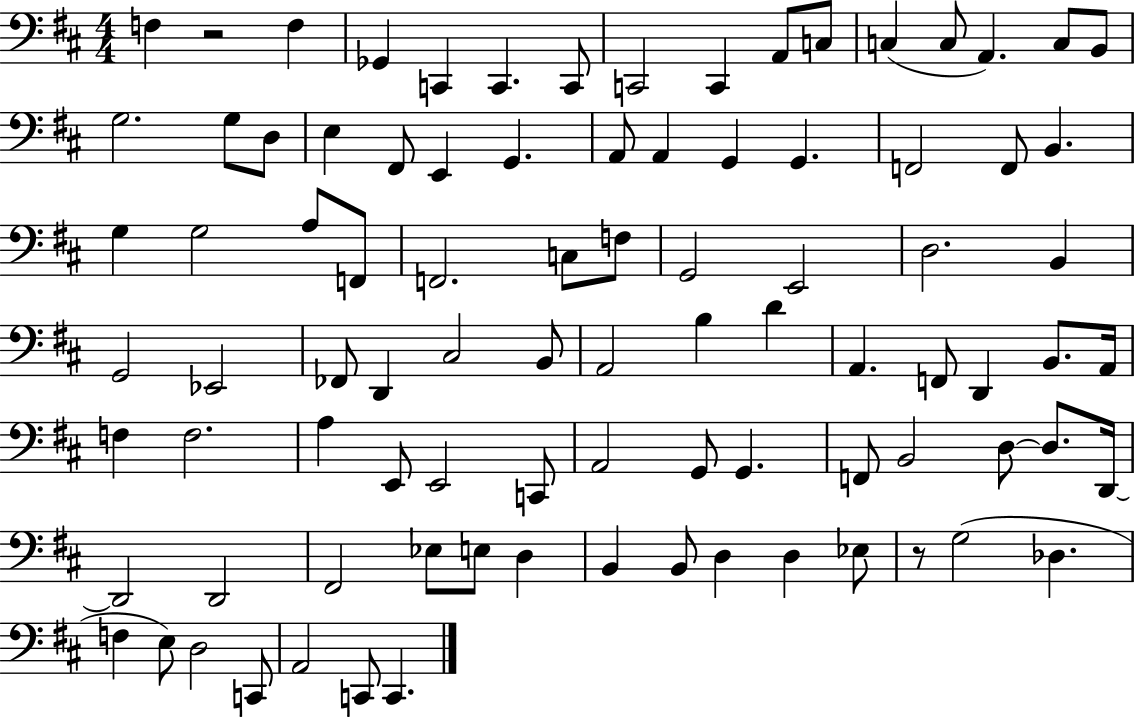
X:1
T:
M:4/4
L:1/8
K:D clef=bass
=F,2 z4 =F,2 | _G,,2 =C,,2 =C,,3 =C,, | =C,,4 =C,,2 A,, =C, | (=C,2 =C, A,,3) =C, B,, |
G,6 G, D, | E,2 F,, E,,2 G,,3 | A,, A,,2 G,,2 G,,3 | =F,,4 =F,, B,,3 |
G,2 G,4 A, =F,, | =F,,6 =C, =F, | G,,4 E,,4 | D,6 B,,2 |
G,,4 _E,,4 | _F,, D,,2 C,4 B,, | A,,4 B,2 D2 | A,,3 =F,, D,,2 B,,3/2 A,,/2 |
=F,2 =F,6 | A,2 E,, E,,4 =C,, | A,,4 G,, G,,3 | =F,, B,,4 D,- D,3/2 D,,/2- |
D,,4 D,,4 | F,,4 _E, =E, D,2 | B,,2 B,, D,2 D,2 _E, | z (G,4 _D,3 |
=F,2 E,) D,4 =C,, | A,,4 =C,, =C,,3 |]